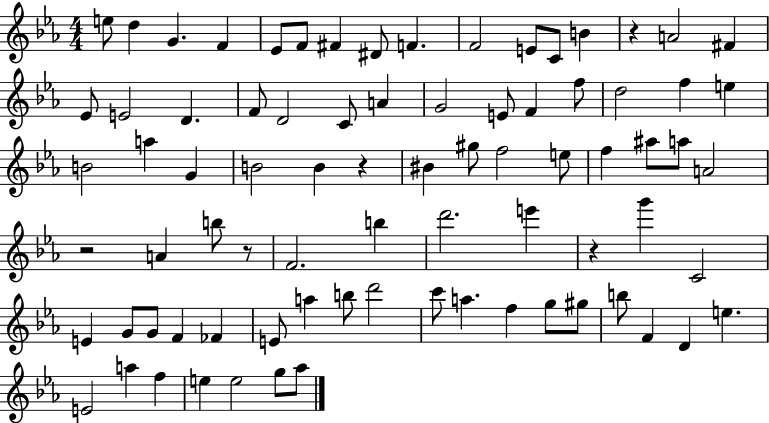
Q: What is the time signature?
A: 4/4